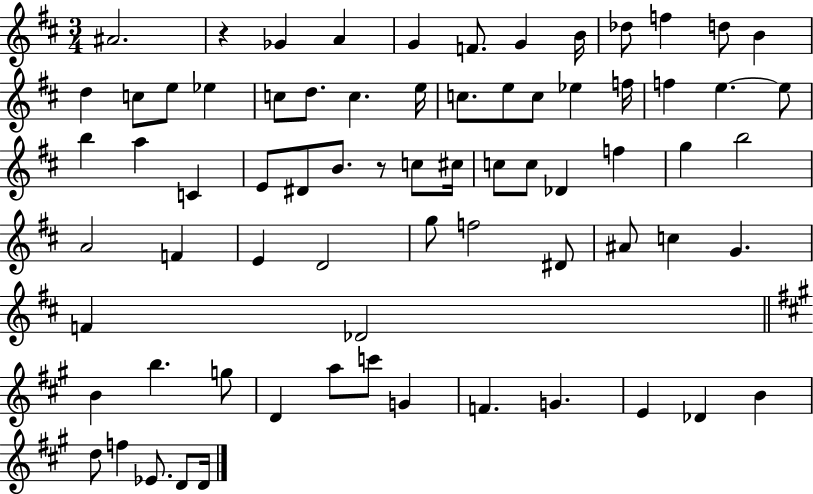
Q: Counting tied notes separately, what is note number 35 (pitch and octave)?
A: C#5